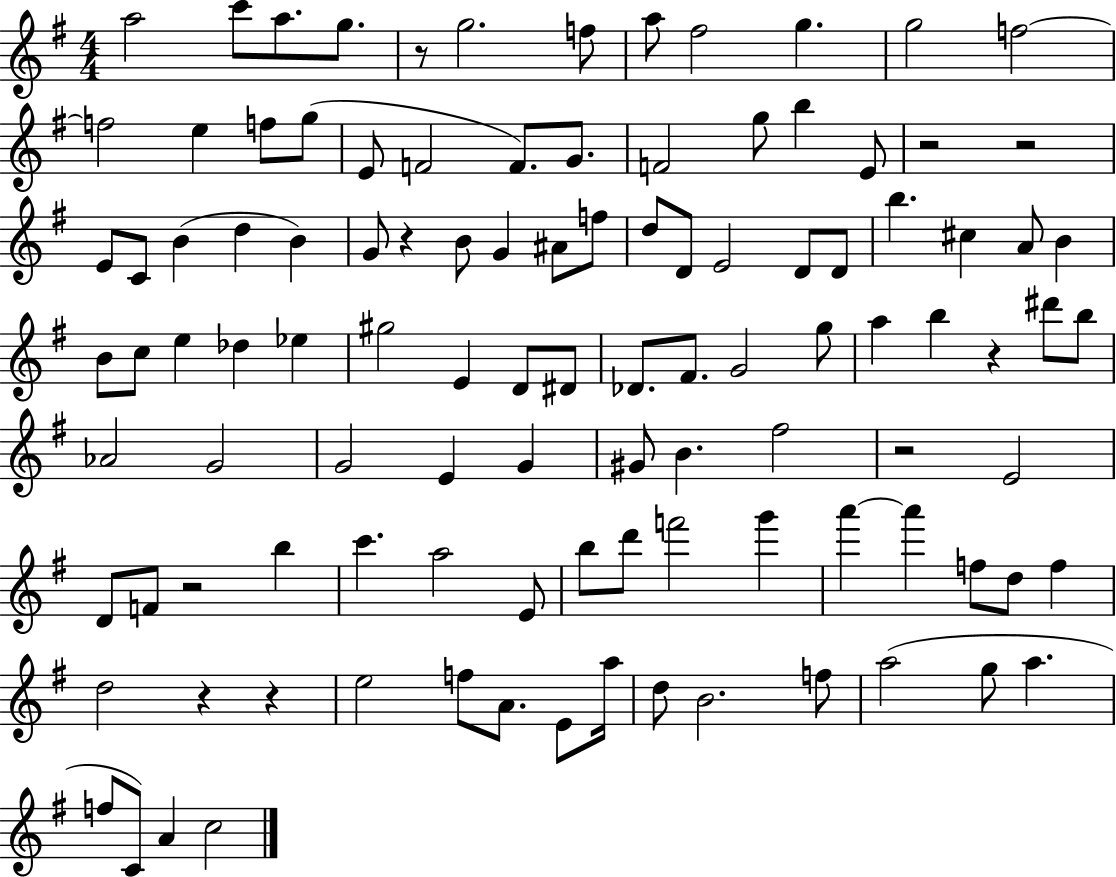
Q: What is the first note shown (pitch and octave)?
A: A5